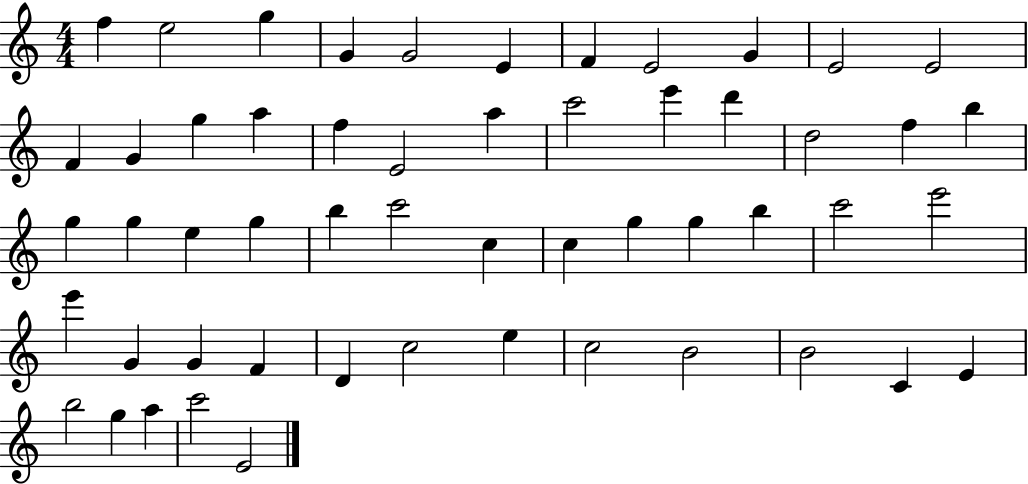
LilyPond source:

{
  \clef treble
  \numericTimeSignature
  \time 4/4
  \key c \major
  f''4 e''2 g''4 | g'4 g'2 e'4 | f'4 e'2 g'4 | e'2 e'2 | \break f'4 g'4 g''4 a''4 | f''4 e'2 a''4 | c'''2 e'''4 d'''4 | d''2 f''4 b''4 | \break g''4 g''4 e''4 g''4 | b''4 c'''2 c''4 | c''4 g''4 g''4 b''4 | c'''2 e'''2 | \break e'''4 g'4 g'4 f'4 | d'4 c''2 e''4 | c''2 b'2 | b'2 c'4 e'4 | \break b''2 g''4 a''4 | c'''2 e'2 | \bar "|."
}